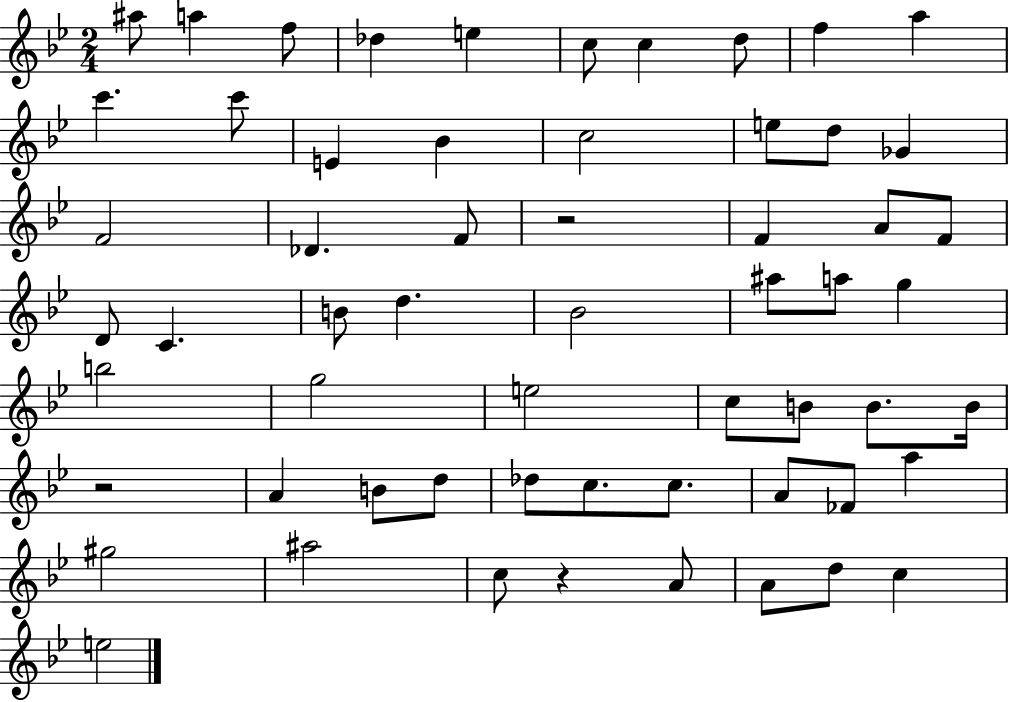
X:1
T:
M:2/4
L:1/8
K:Bb
^a =a2 f | _d2 =e2 | c c2 d | f2 a2 |
c'3 c' | =E2 B2 | c4 | =e d _G2 |
F4 | _D3 F | z4 | F2 A F |
D C3 | =B d3 | B4 | ^a =a g2 |
=b4 | g4 | =e4 | c =B =B3/2 =B/2 |
z4 | A2 =B d | _d c3/2 c3/2 | A _F a2 |
^g4 | ^a4 | c z2 A | A d c2 |
=e4 |]